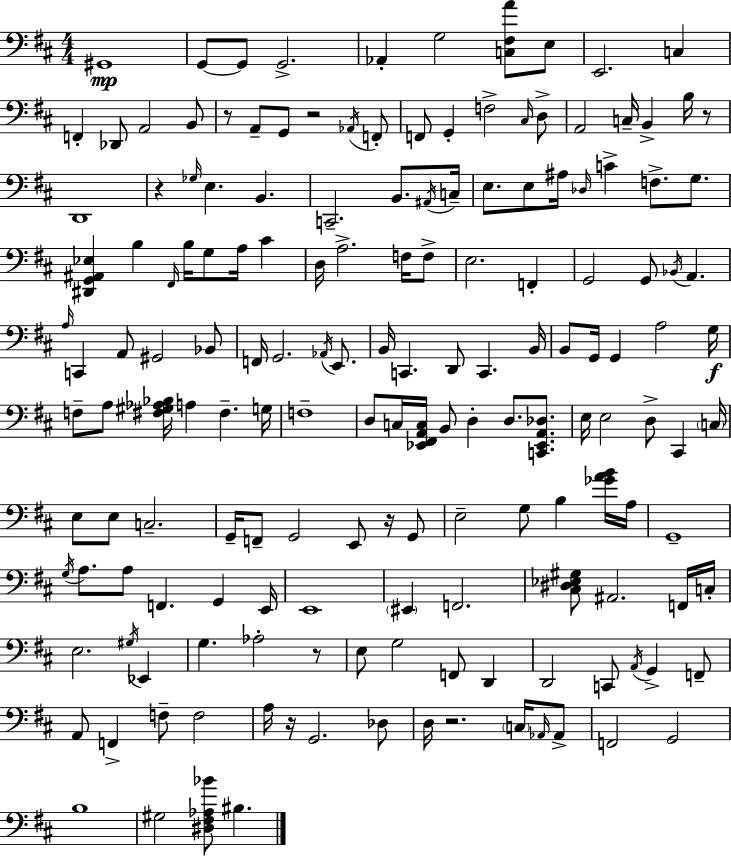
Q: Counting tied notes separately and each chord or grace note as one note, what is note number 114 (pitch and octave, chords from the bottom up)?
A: A3